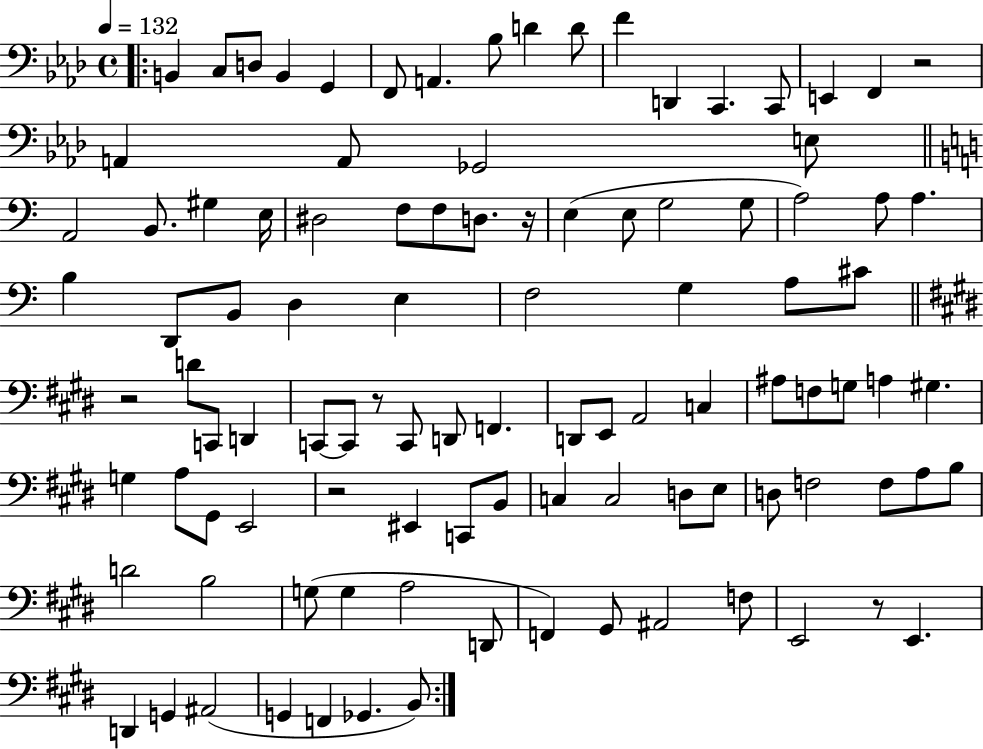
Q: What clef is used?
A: bass